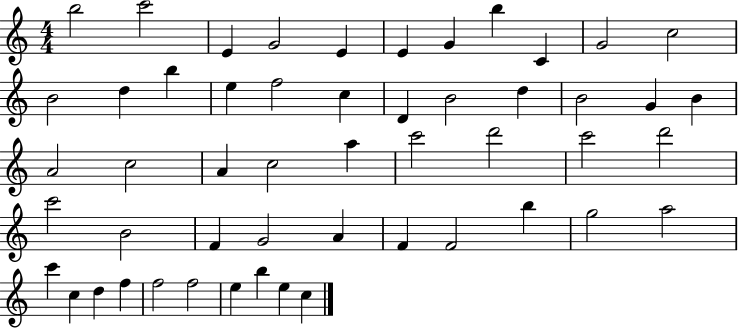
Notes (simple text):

B5/h C6/h E4/q G4/h E4/q E4/q G4/q B5/q C4/q G4/h C5/h B4/h D5/q B5/q E5/q F5/h C5/q D4/q B4/h D5/q B4/h G4/q B4/q A4/h C5/h A4/q C5/h A5/q C6/h D6/h C6/h D6/h C6/h B4/h F4/q G4/h A4/q F4/q F4/h B5/q G5/h A5/h C6/q C5/q D5/q F5/q F5/h F5/h E5/q B5/q E5/q C5/q